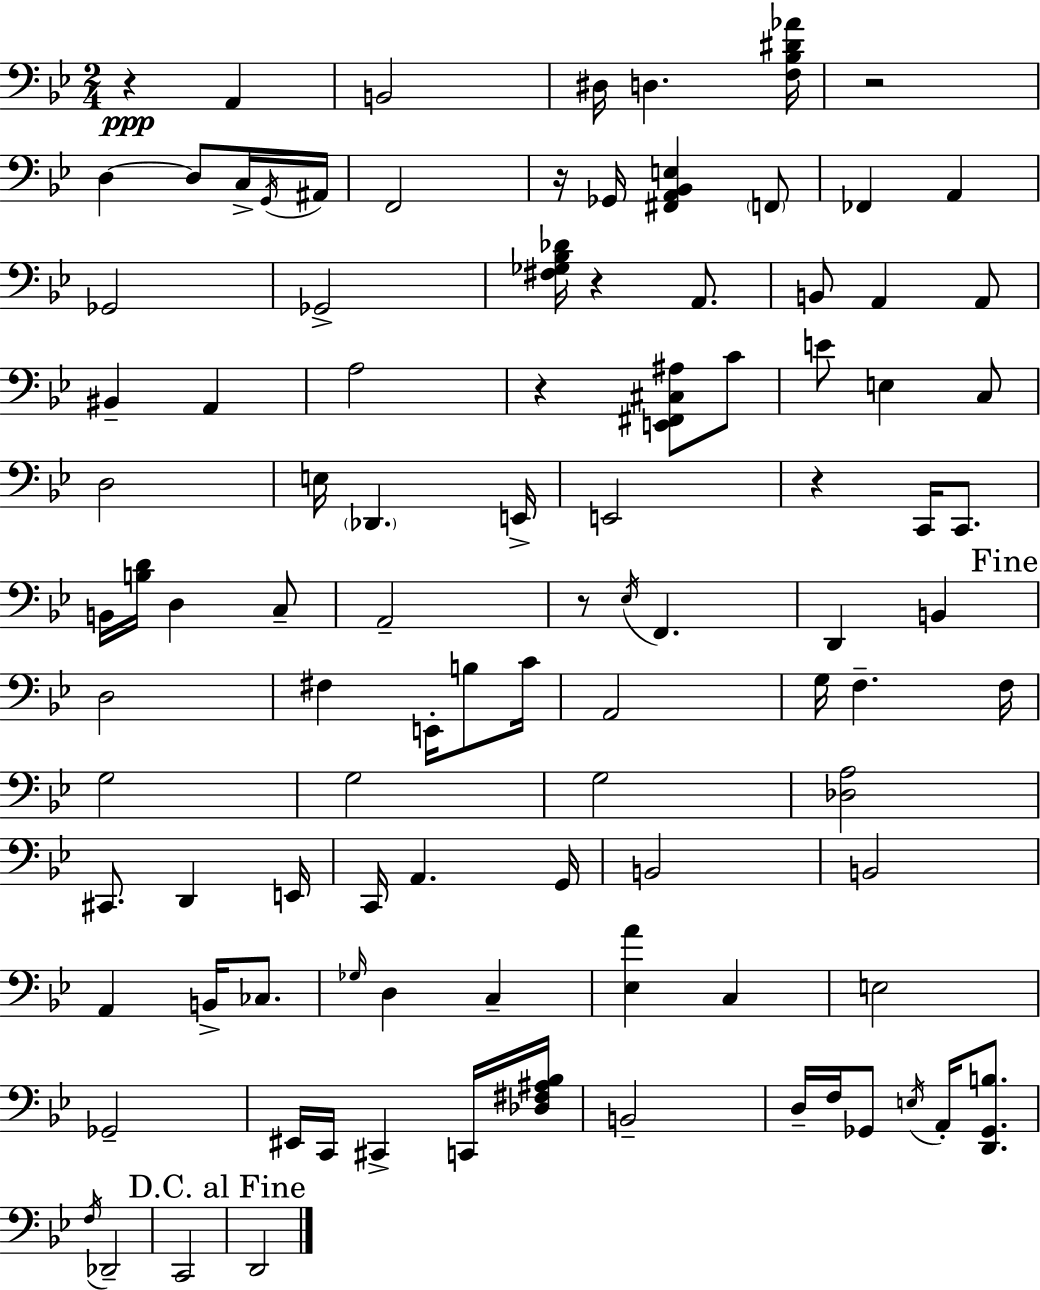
R/q A2/q B2/h D#3/s D3/q. [F3,Bb3,D#4,Ab4]/s R/h D3/q D3/e C3/s {G2/s} A#2/s F2/h R/s Gb2/s [F#2,A2,Bb2,E3]/q F2/e Fb2/q A2/q Gb2/h Gb2/h [F#3,Gb3,Bb3,Db4]/s R/q A2/e. B2/e A2/q A2/e B#2/q A2/q A3/h R/q [E2,F#2,C#3,A#3]/e C4/e E4/e E3/q C3/e D3/h E3/s Db2/q. E2/s E2/h R/q C2/s C2/e. B2/s [B3,D4]/s D3/q C3/e A2/h R/e {Eb3/s} F2/q. D2/q B2/q D3/h F#3/q E2/s B3/e C4/s A2/h G3/s F3/q. F3/s G3/h G3/h G3/h [Db3,A3]/h C#2/e. D2/q E2/s C2/s A2/q. G2/s B2/h B2/h A2/q B2/s Cb3/e. {Gb3/s} D3/q C3/q [Eb3,A4]/q C3/q E3/h Gb2/h E#2/s C2/s C#2/q C2/s [Db3,F#3,A#3,Bb3]/s B2/h D3/s F3/s Gb2/e {E3/s} A2/s [D2,Gb2,B3]/e. {F3/s} Db2/h C2/h D2/h